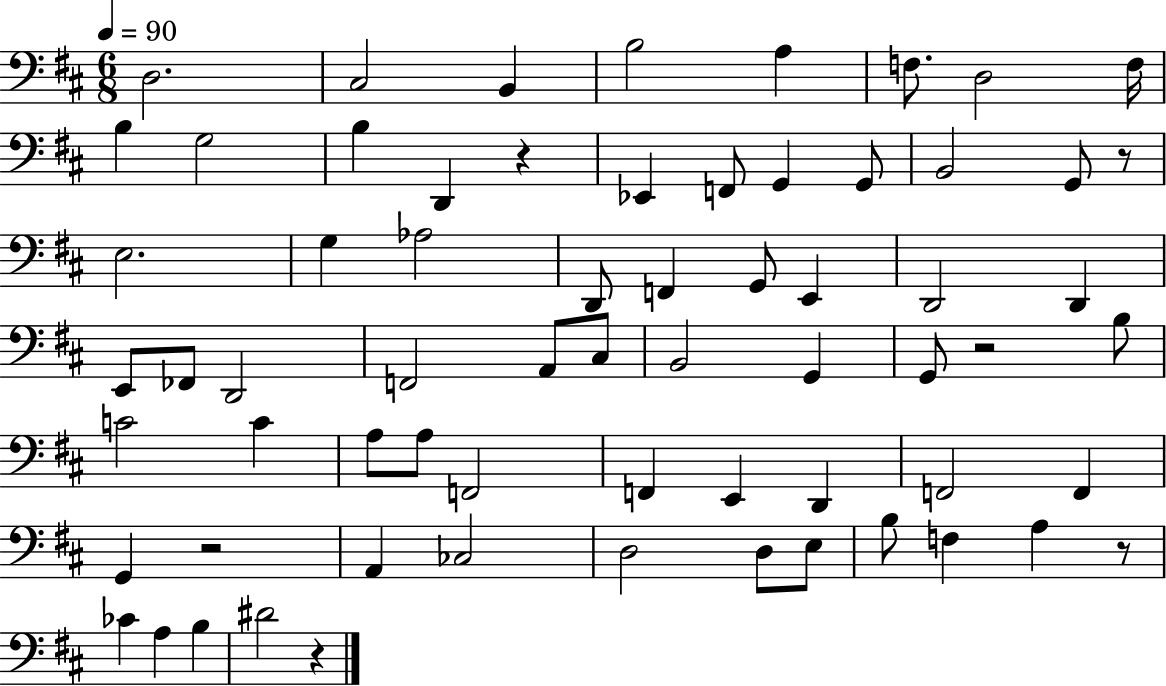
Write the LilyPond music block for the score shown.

{
  \clef bass
  \numericTimeSignature
  \time 6/8
  \key d \major
  \tempo 4 = 90
  d2. | cis2 b,4 | b2 a4 | f8. d2 f16 | \break b4 g2 | b4 d,4 r4 | ees,4 f,8 g,4 g,8 | b,2 g,8 r8 | \break e2. | g4 aes2 | d,8 f,4 g,8 e,4 | d,2 d,4 | \break e,8 fes,8 d,2 | f,2 a,8 cis8 | b,2 g,4 | g,8 r2 b8 | \break c'2 c'4 | a8 a8 f,2 | f,4 e,4 d,4 | f,2 f,4 | \break g,4 r2 | a,4 ces2 | d2 d8 e8 | b8 f4 a4 r8 | \break ces'4 a4 b4 | dis'2 r4 | \bar "|."
}